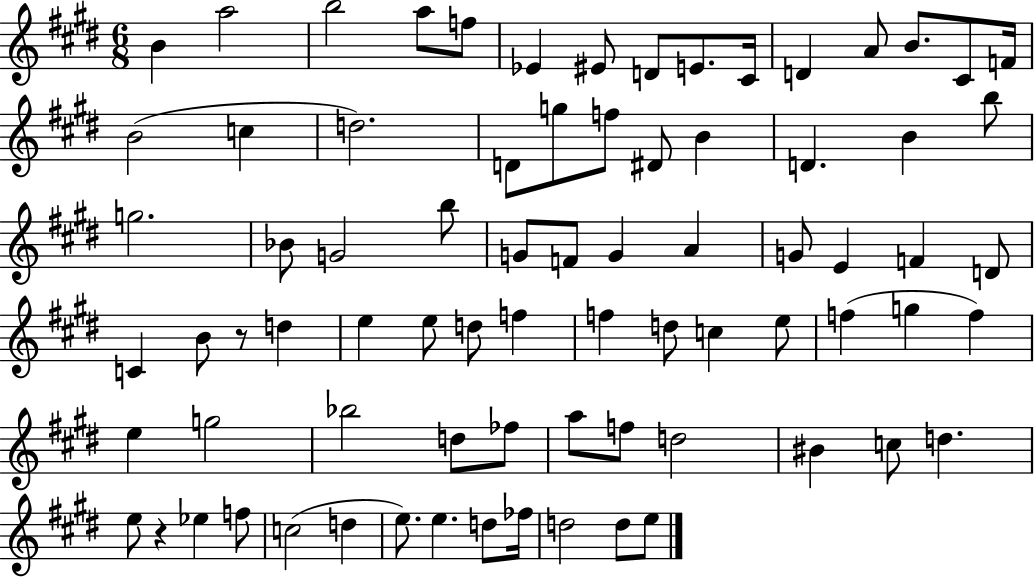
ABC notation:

X:1
T:
M:6/8
L:1/8
K:E
B2 a4 | b4 a =f | _E2 ^E =D =E3/2 C/2 | =D2 A B3/2 C =F/2 |
(B4 =c2 | =d6) | =D =g =f ^D B2 | =D3 B2 b |
=g6 | _B =G4 =b | =G =F =G2 A2 | =G E2 =F2 =D |
=C2 B z =d2 | e2 e =d =f2 | =f2 =d =c2 e | (=f2 =g2 =f2) |
e2 =g4 | _b4 =d _f | a =f =d4 | ^B2 =c =d3 |
e z2 _e2 =f | (=c4 =d2 | e3/2) e3 =d _f/2 | =d4 =d e |]